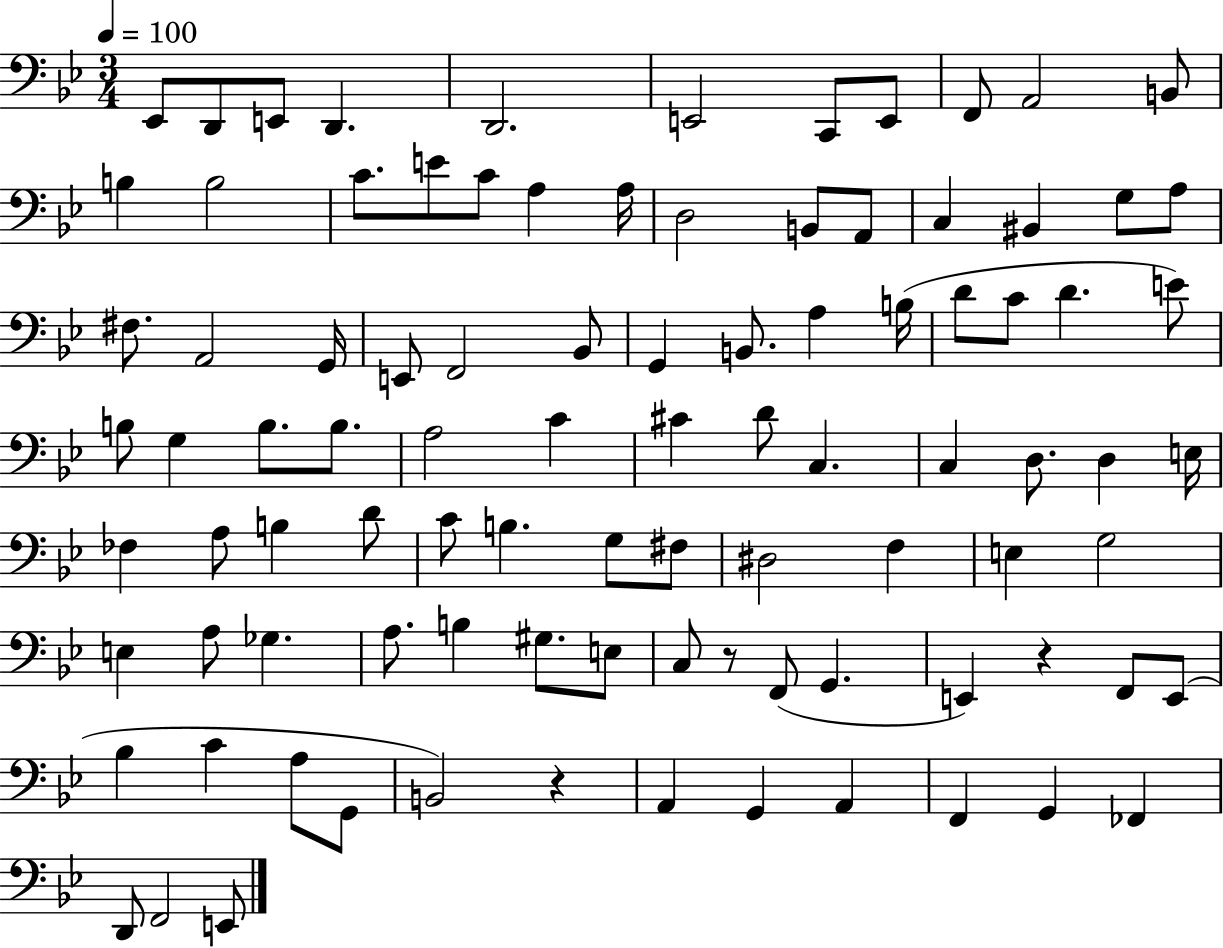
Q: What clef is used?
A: bass